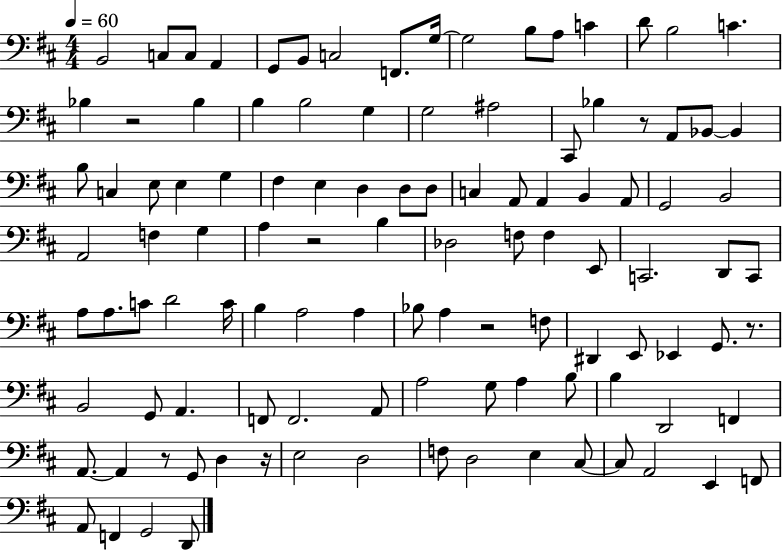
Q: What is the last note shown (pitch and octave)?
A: D2